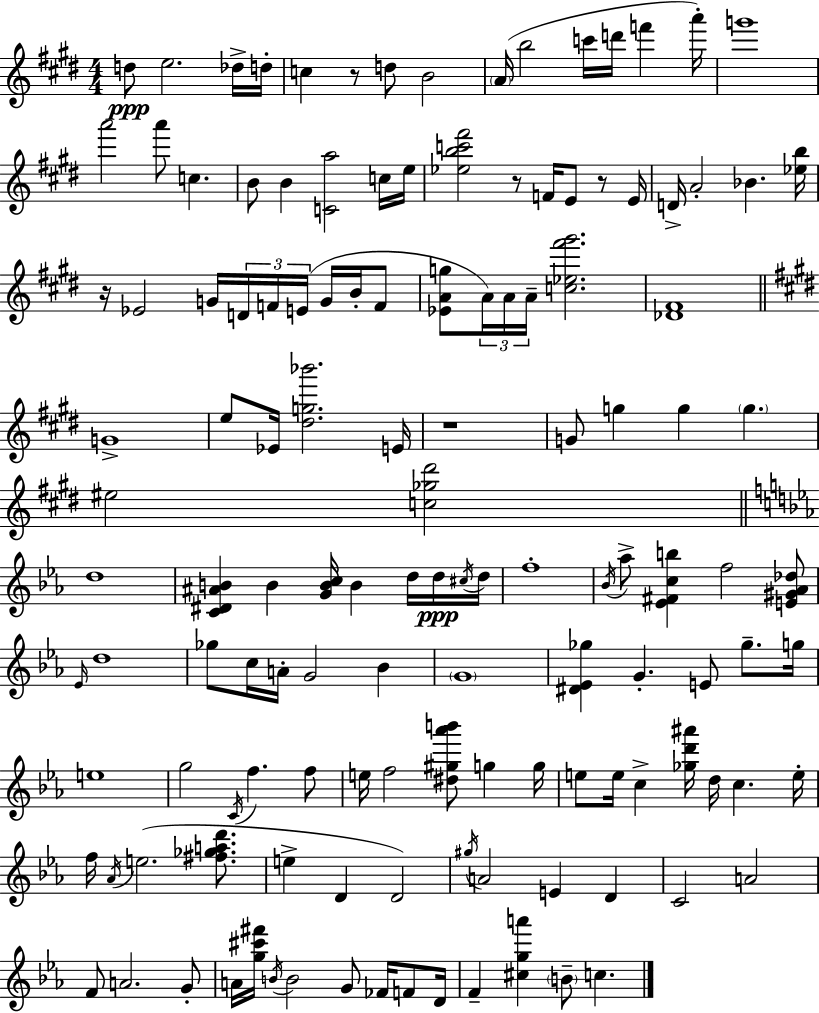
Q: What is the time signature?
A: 4/4